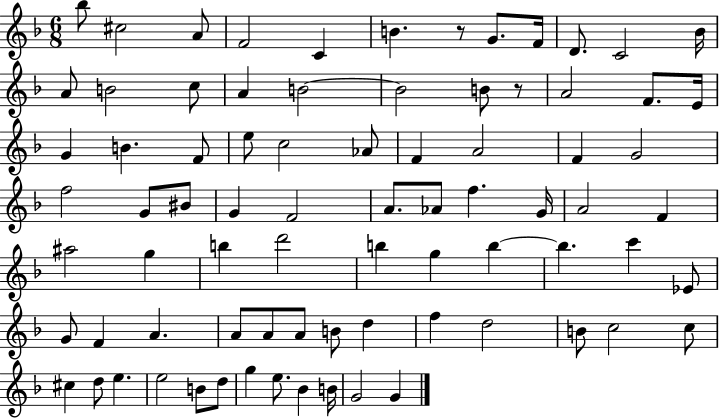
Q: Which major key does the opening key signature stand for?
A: F major